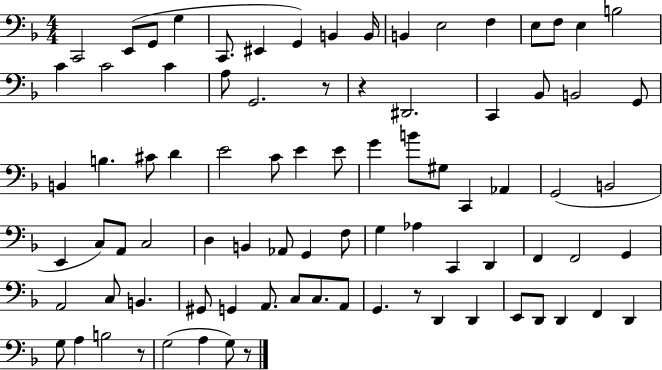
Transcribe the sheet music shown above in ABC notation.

X:1
T:
M:4/4
L:1/8
K:F clef=bass
C,,4 (E,, G,, G,2 | C,,3/2 ^E,,2 G,,2) =B,,2 =B,,/2 | =B,,2 E,4 F,2 | E, F, E,2 =B,4 |
C2 C4 C2 | A, G,,6 z | z2 ^D,,6 | C,,2 B,, =B,,4 G,, |
=B,,2 =B,3 ^C D2 | E4 C E2 E | G2 =B ^G, C,,2 _A,,2 | (G,,4 =B,,4 |
E,,2 C,) A,, C,4 | D,2 =B,,2 _A,, G,,2 F, | G,2 _A,2 C,,2 D,,2 | F,,2 F,,4 G,,2 |
A,,4 C, =B,,3 | ^G,, =G,,2 A,,3/2 C, C,3/2 A,, | G,,3 z D,,2 D,,2 | E,, D,, D,,2 F,,2 D,,2 |
G, A,2 =B,4 z | (G,4 A,2 G,) z |]